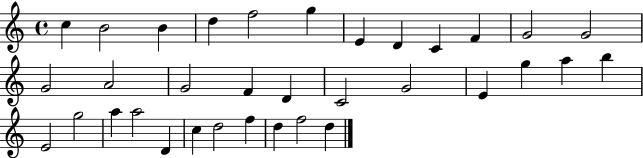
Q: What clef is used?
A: treble